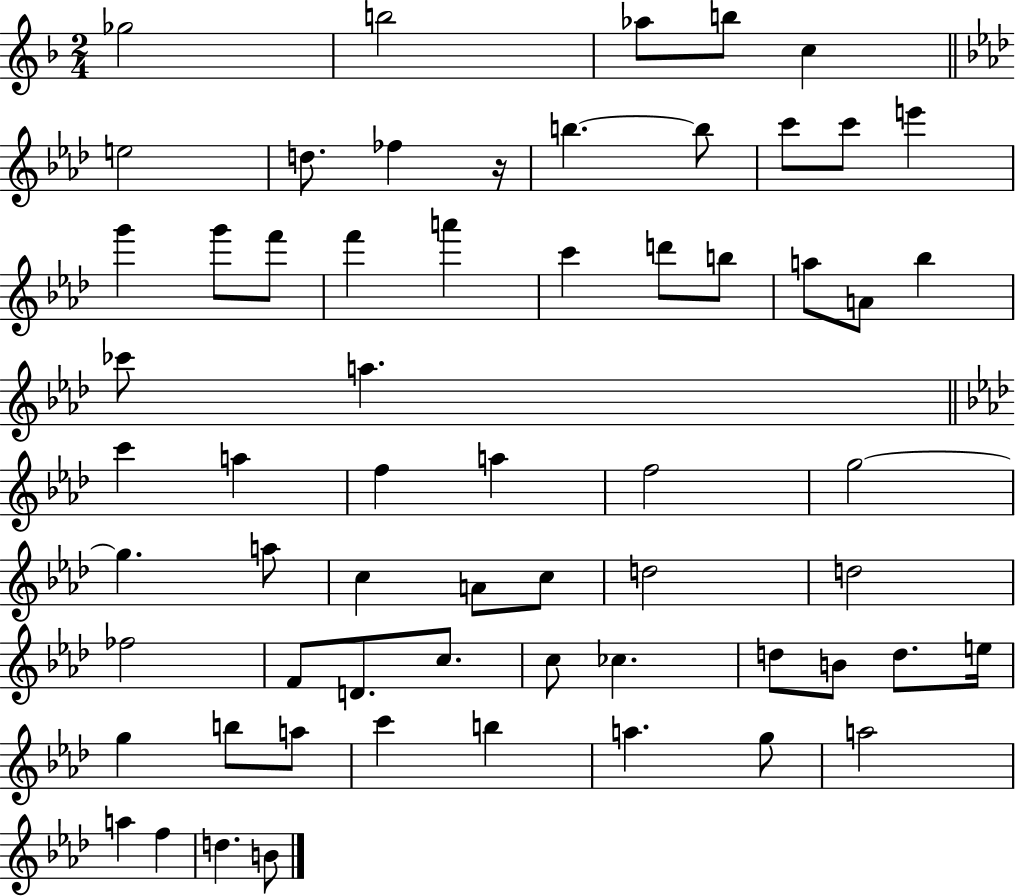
X:1
T:
M:2/4
L:1/8
K:F
_g4 | =b4 | _a =b c2 ||
K:Fm
=e4 | =d3/2 _f2 z/2 | =b3- =b | c' c' =e'2 |
g'2 g' f' | f'2 =a'2 | c'2 =d' =b | =a =A b2 |
_c' =a3 ||
K:Fm
c'2 =a2 | f2 =a2 | f4 | g4- |
g3 =a | c2 =A c | =d4 | =d4 |
_f4 | F =D3/2 c3/2 | c _c3 | =d =B =d3/2 =e/2 |
g2 =b =a | c'2 =b2 | =a3 g | =a4 |
=a2 f2 | =d3 =B |]